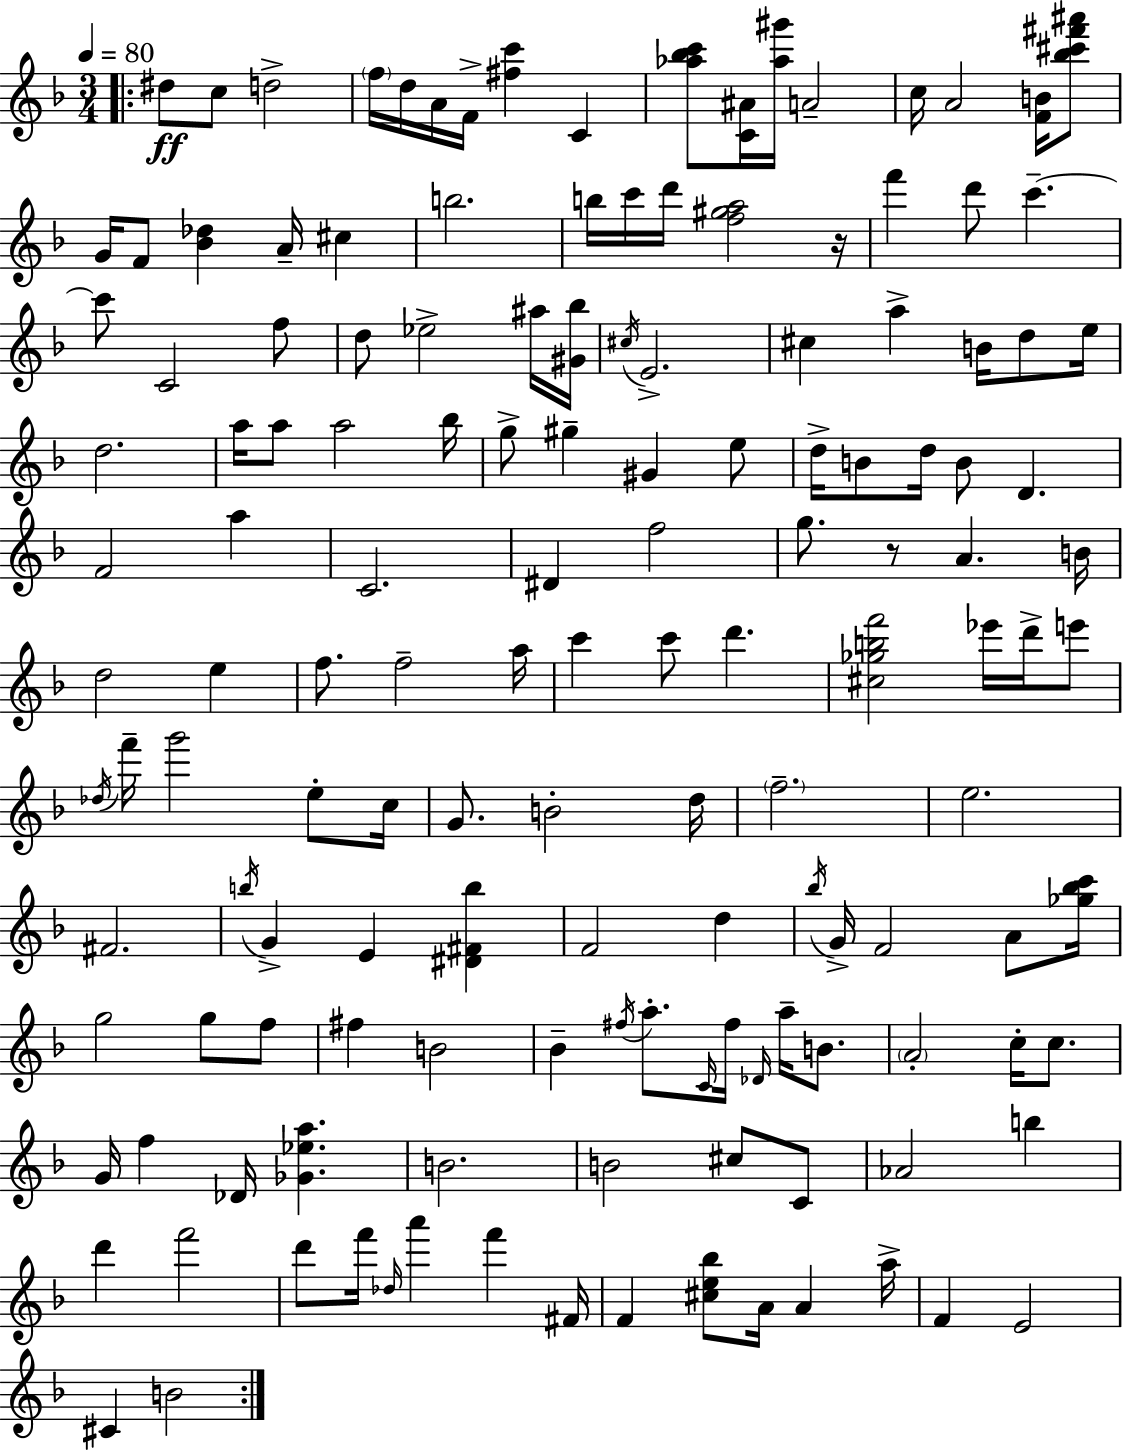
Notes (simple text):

D#5/e C5/e D5/h F5/s D5/s A4/s F4/s [F#5,C6]/q C4/q [Ab5,Bb5,C6]/e [C4,A#4]/s [Ab5,G#6]/s A4/h C5/s A4/h [F4,B4]/s [Bb5,C#6,F#6,A#6]/e G4/s F4/e [Bb4,Db5]/q A4/s C#5/q B5/h. B5/s C6/s D6/s [F5,G#5,A5]/h R/s F6/q D6/e C6/q. C6/e C4/h F5/e D5/e Eb5/h A#5/s [G#4,Bb5]/s {C#5/s} E4/h. C#5/q A5/q B4/s D5/e E5/s D5/h. A5/s A5/e A5/h Bb5/s G5/e G#5/q G#4/q E5/e D5/s B4/e D5/s B4/e D4/q. F4/h A5/q C4/h. D#4/q F5/h G5/e. R/e A4/q. B4/s D5/h E5/q F5/e. F5/h A5/s C6/q C6/e D6/q. [C#5,Gb5,B5,F6]/h Eb6/s D6/s E6/e {Db5/s} F6/s G6/h E5/e C5/s G4/e. B4/h D5/s F5/h. E5/h. F#4/h. {B5/s} G4/q E4/q [D#4,F#4,B5]/q F4/h D5/q {Bb5/s} G4/s F4/h A4/e [Gb5,Bb5,C6]/s G5/h G5/e F5/e F#5/q B4/h Bb4/q {F#5/s} A5/e. {C4/s} F#5/s {Db4/s} A5/s B4/e. A4/h C5/s C5/e. G4/s F5/q Db4/s [Gb4,Eb5,A5]/q. B4/h. B4/h C#5/e C4/e Ab4/h B5/q D6/q F6/h D6/e F6/s {Db5/s} A6/q F6/q F#4/s F4/q [C#5,E5,Bb5]/e A4/s A4/q A5/s F4/q E4/h C#4/q B4/h